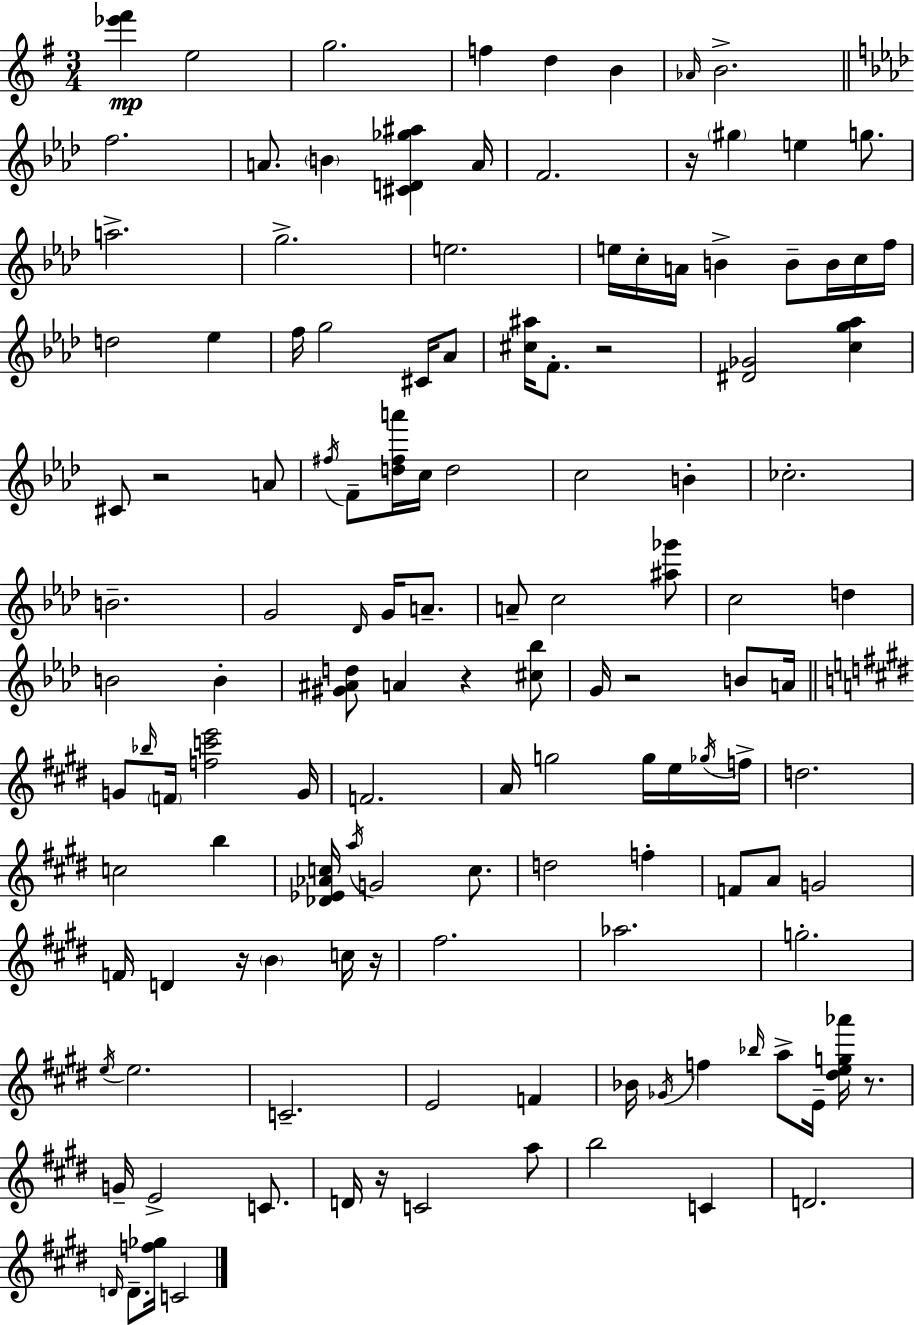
[Eb6,F#6]/q E5/h G5/h. F5/q D5/q B4/q {Ab4/s} B4/h. F5/h. A4/e. B4/q [C#4,D4,Gb5,A#5]/q A4/s F4/h. R/s G#5/q E5/q G5/e. A5/h. G5/h. E5/h. E5/s C5/s A4/s B4/q B4/e B4/s C5/s F5/s D5/h Eb5/q F5/s G5/h C#4/s Ab4/e [C#5,A#5]/s F4/e. R/h [D#4,Gb4]/h [C5,G5,Ab5]/q C#4/e R/h A4/e {F#5/s} F4/e [D5,F#5,A6]/s C5/s D5/h C5/h B4/q Cb5/h. B4/h. G4/h {Db4/s} G4/s A4/e. A4/e C5/h [A#5,Gb6]/e C5/h D5/q B4/h B4/q [G#4,A#4,D5]/e A4/q R/q [C#5,Bb5]/e G4/s R/h B4/e A4/s G4/e {Bb5/s} F4/s [F5,C6,E6]/h G4/s F4/h. A4/s G5/h G5/s E5/s {Gb5/s} F5/s D5/h. C5/h B5/q [Db4,Eb4,Ab4,C5]/s {A5/s} G4/h C5/e. D5/h F5/q F4/e A4/e G4/h F4/s D4/q R/s B4/q C5/s R/s F#5/h. Ab5/h. G5/h. {E5/s} E5/h. C4/h. E4/h F4/q Bb4/s {Gb4/s} F5/q {Bb5/s} A5/e E4/s [D#5,E5,G5,Ab6]/s R/e. G4/s E4/h C4/e. D4/s R/s C4/h A5/e B5/h C4/q D4/h. {D4/s} D4/e. [F5,Gb5]/s C4/h